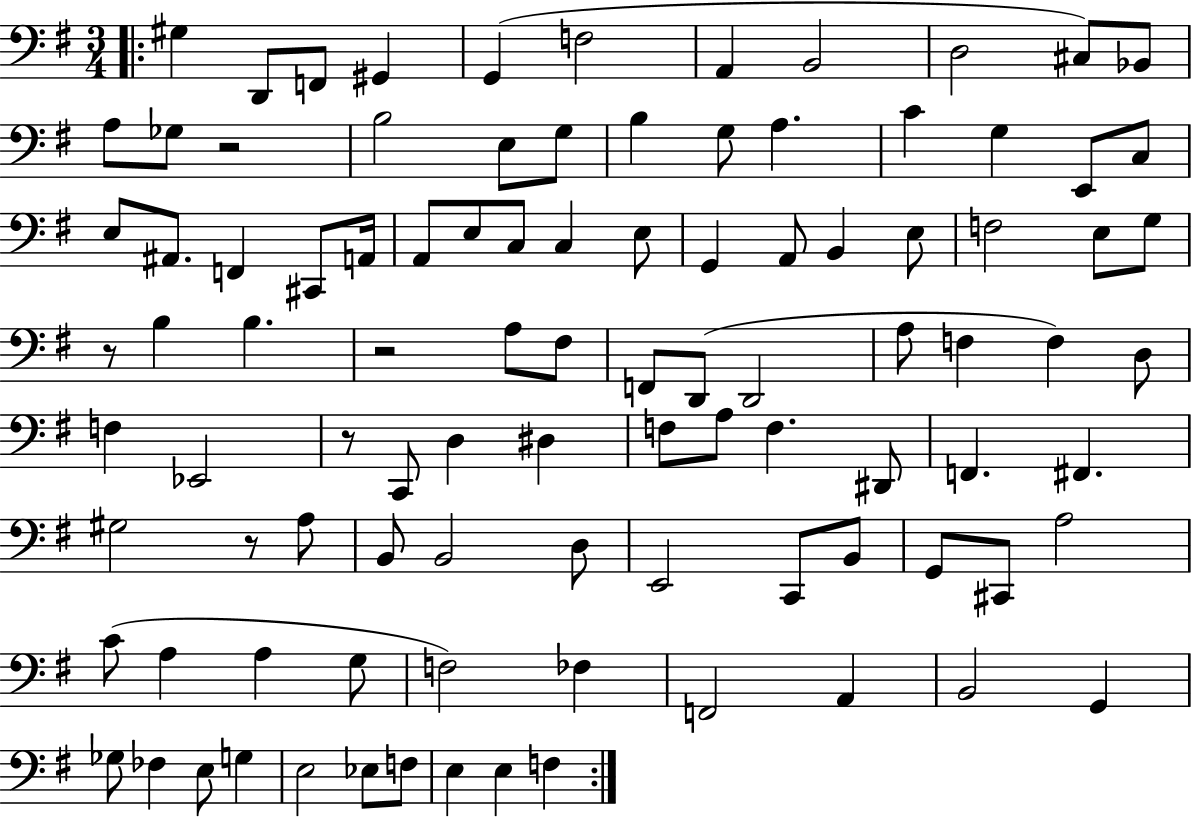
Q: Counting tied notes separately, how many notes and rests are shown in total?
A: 98